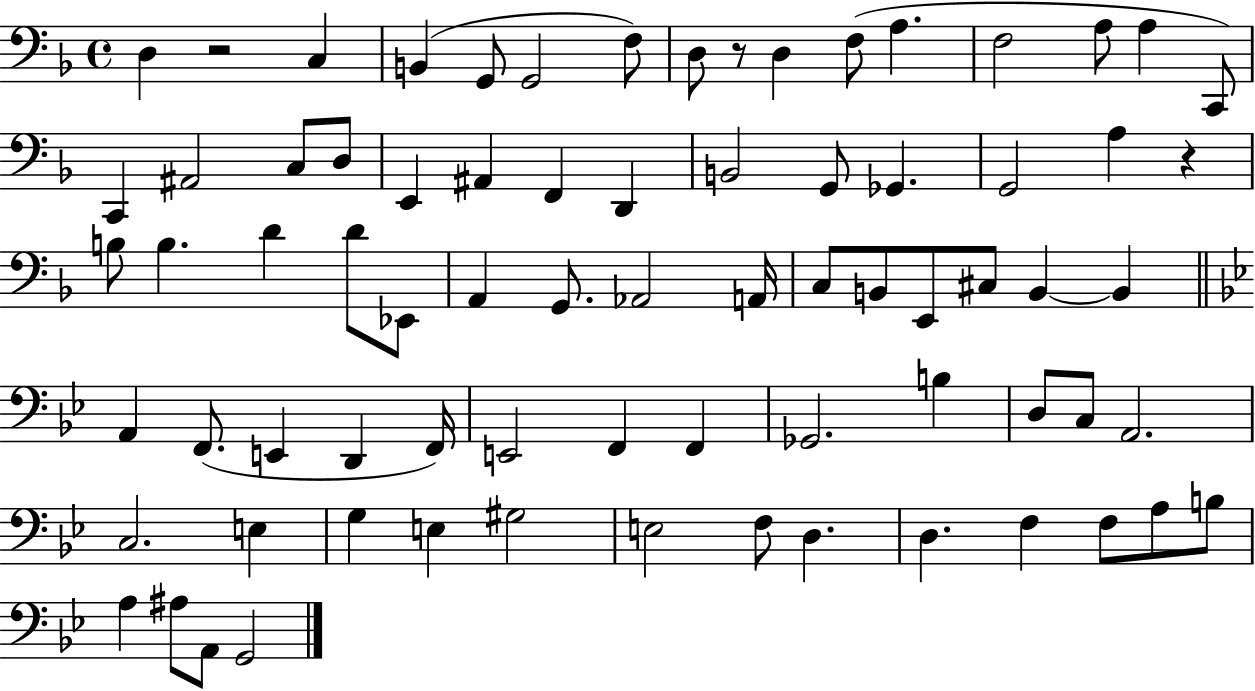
{
  \clef bass
  \time 4/4
  \defaultTimeSignature
  \key f \major
  d4 r2 c4 | b,4( g,8 g,2 f8) | d8 r8 d4 f8( a4. | f2 a8 a4 c,8) | \break c,4 ais,2 c8 d8 | e,4 ais,4 f,4 d,4 | b,2 g,8 ges,4. | g,2 a4 r4 | \break b8 b4. d'4 d'8 ees,8 | a,4 g,8. aes,2 a,16 | c8 b,8 e,8 cis8 b,4~ b,4 | \bar "||" \break \key bes \major a,4 f,8.( e,4 d,4 f,16) | e,2 f,4 f,4 | ges,2. b4 | d8 c8 a,2. | \break c2. e4 | g4 e4 gis2 | e2 f8 d4. | d4. f4 f8 a8 b8 | \break a4 ais8 a,8 g,2 | \bar "|."
}